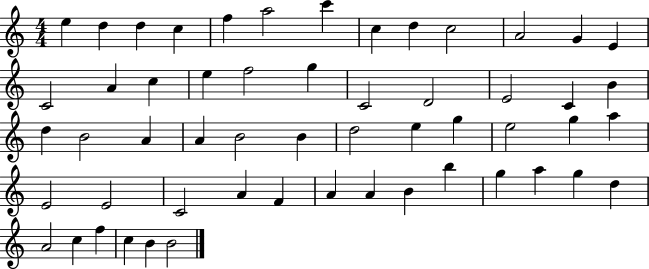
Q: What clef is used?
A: treble